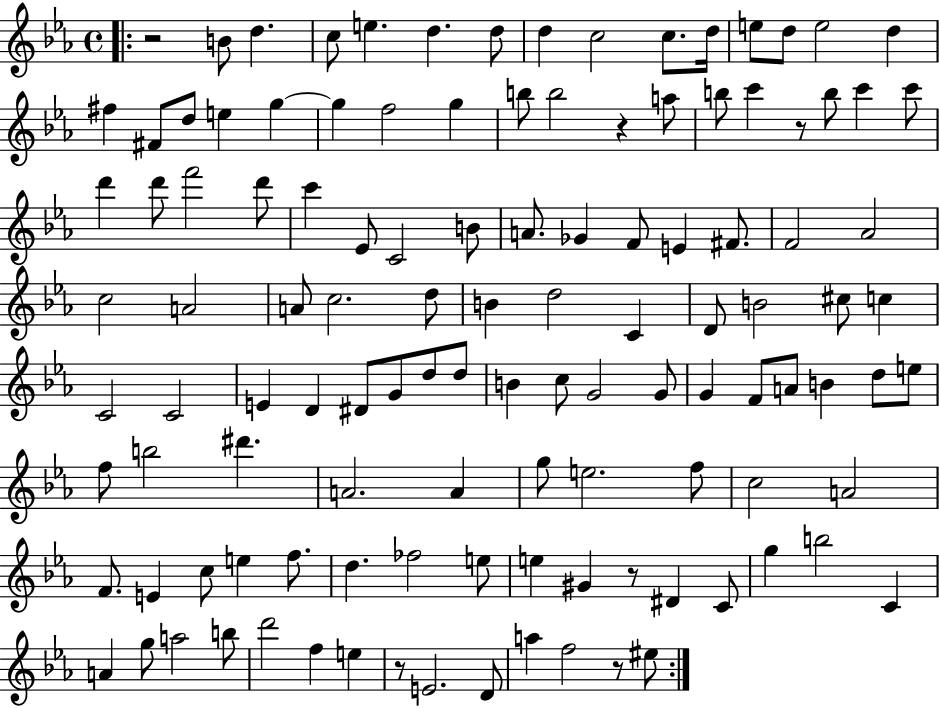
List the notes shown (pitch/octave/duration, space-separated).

R/h B4/e D5/q. C5/e E5/q. D5/q. D5/e D5/q C5/h C5/e. D5/s E5/e D5/e E5/h D5/q F#5/q F#4/e D5/e E5/q G5/q G5/q F5/h G5/q B5/e B5/h R/q A5/e B5/e C6/q R/e B5/e C6/q C6/e D6/q D6/e F6/h D6/e C6/q Eb4/e C4/h B4/e A4/e. Gb4/q F4/e E4/q F#4/e. F4/h Ab4/h C5/h A4/h A4/e C5/h. D5/e B4/q D5/h C4/q D4/e B4/h C#5/e C5/q C4/h C4/h E4/q D4/q D#4/e G4/e D5/e D5/e B4/q C5/e G4/h G4/e G4/q F4/e A4/e B4/q D5/e E5/e F5/e B5/h D#6/q. A4/h. A4/q G5/e E5/h. F5/e C5/h A4/h F4/e. E4/q C5/e E5/q F5/e. D5/q. Fb5/h E5/e E5/q G#4/q R/e D#4/q C4/e G5/q B5/h C4/q A4/q G5/e A5/h B5/e D6/h F5/q E5/q R/e E4/h. D4/e A5/q F5/h R/e E#5/e